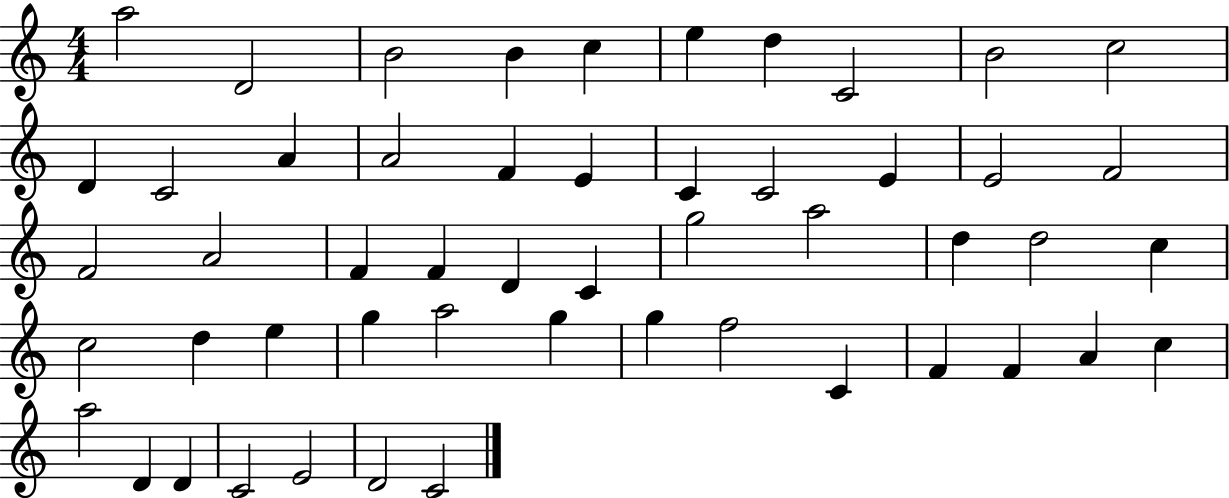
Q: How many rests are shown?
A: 0